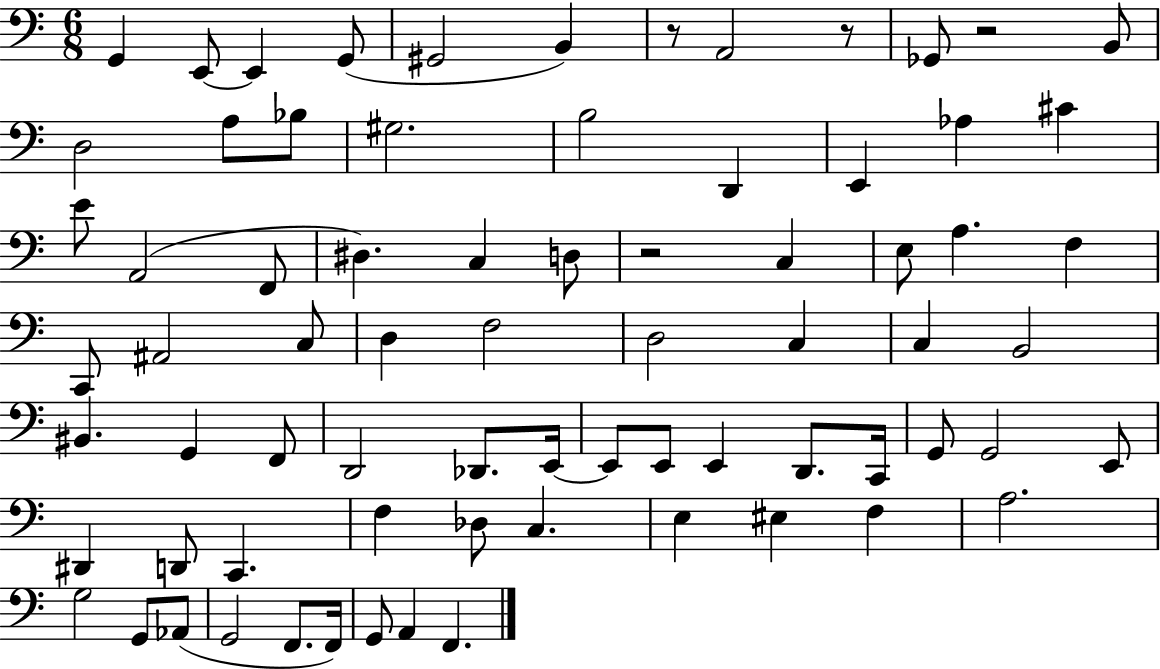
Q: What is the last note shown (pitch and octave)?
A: F2